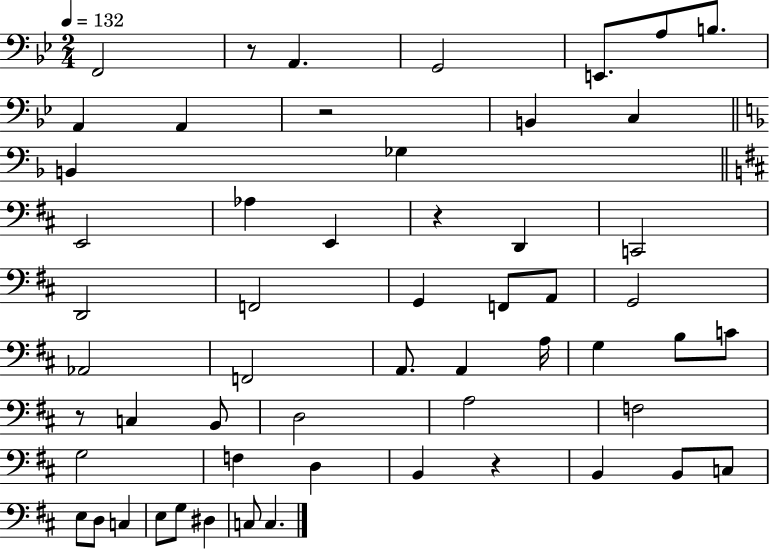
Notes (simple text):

F2/h R/e A2/q. G2/h E2/e. A3/e B3/e. A2/q A2/q R/h B2/q C3/q B2/q Gb3/q E2/h Ab3/q E2/q R/q D2/q C2/h D2/h F2/h G2/q F2/e A2/e G2/h Ab2/h F2/h A2/e. A2/q A3/s G3/q B3/e C4/e R/e C3/q B2/e D3/h A3/h F3/h G3/h F3/q D3/q B2/q R/q B2/q B2/e C3/e E3/e D3/e C3/q E3/e G3/e D#3/q C3/e C3/q.